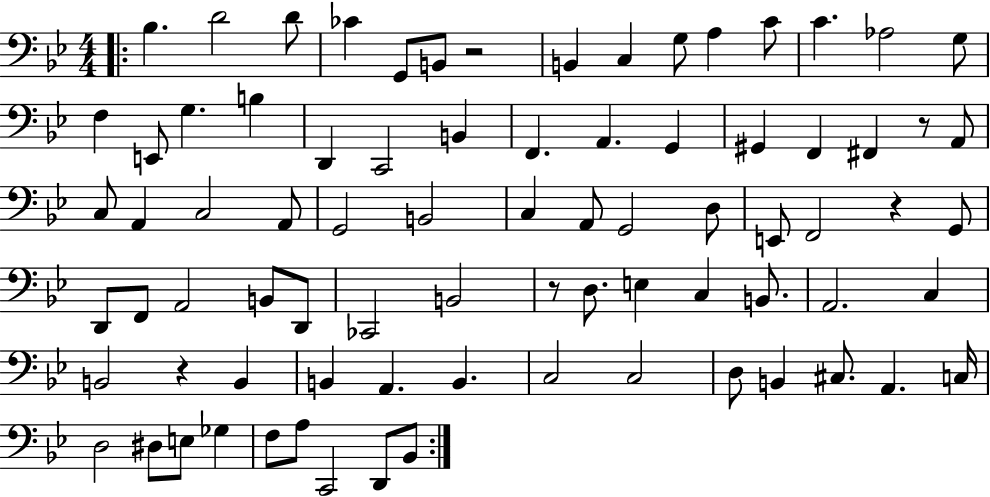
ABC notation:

X:1
T:
M:4/4
L:1/8
K:Bb clef=bass
|: B,3 D4 D | _C2 G,, =B,, z4 | =B,,2 C,2 G, A,2 C | C3 _A,4 G, |
F,2 =E,, G,3 =B,2 | D,,2 C,,4 =B,,2 | F,,3 A,,3 G,,2 | ^G,,2 F,,2 ^F,,2 z A,, |
C, A,,2 C,4 A,, | G,,4 =B,,4 | C,2 A,, G,,4 D, | =E,, F,,4 z2 G,, |
D,, F,, A,,4 =B,, D,, | _C,,4 =B,,4 | z D,3/2 =E,2 C,2 =B,,3/2 | A,,6 C,2 |
=B,,4 z2 =B,,2 | =B,,2 A,,3 =B,,3 | C,4 C,4 | D, =B,,2 ^C,3/2 A,,3 =C,/2 |
D,4 ^D, =E, _G,2 | F, A, C,,4 D,, B,, :|